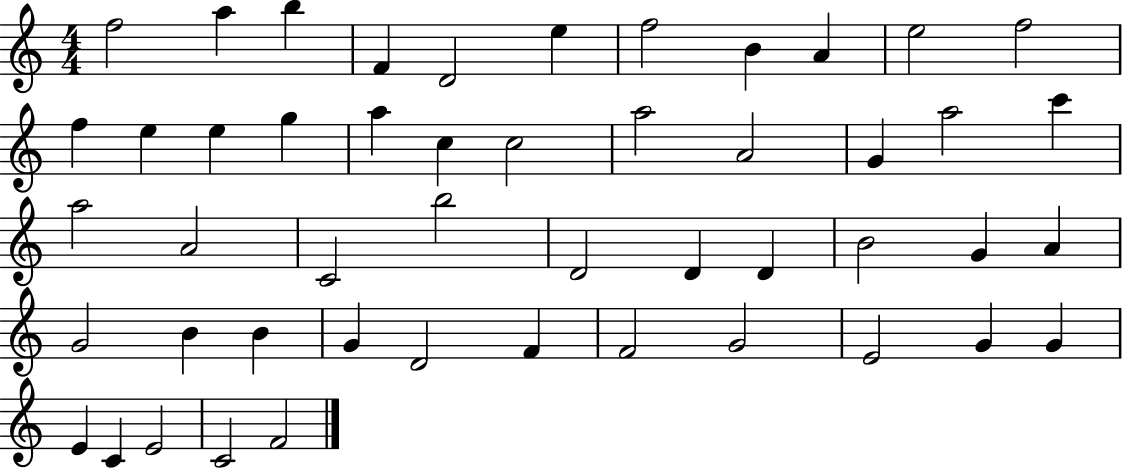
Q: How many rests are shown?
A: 0